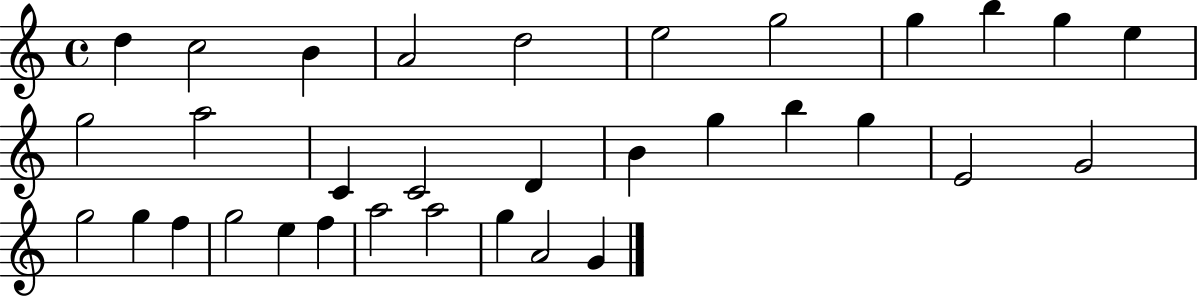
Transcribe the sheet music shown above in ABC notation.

X:1
T:
M:C
L:1/8
K:C
d2 c4 B2 | A4 d4 | e4 g4 | g2 b2 g2 e2 |
g4 a4 | C2 C4 D2 | B2 g2 b2 g2 | E4 G4 |
g4 g2 f2 | g4 e2 f2 | a4 a4 | g2 A4 G2 |]